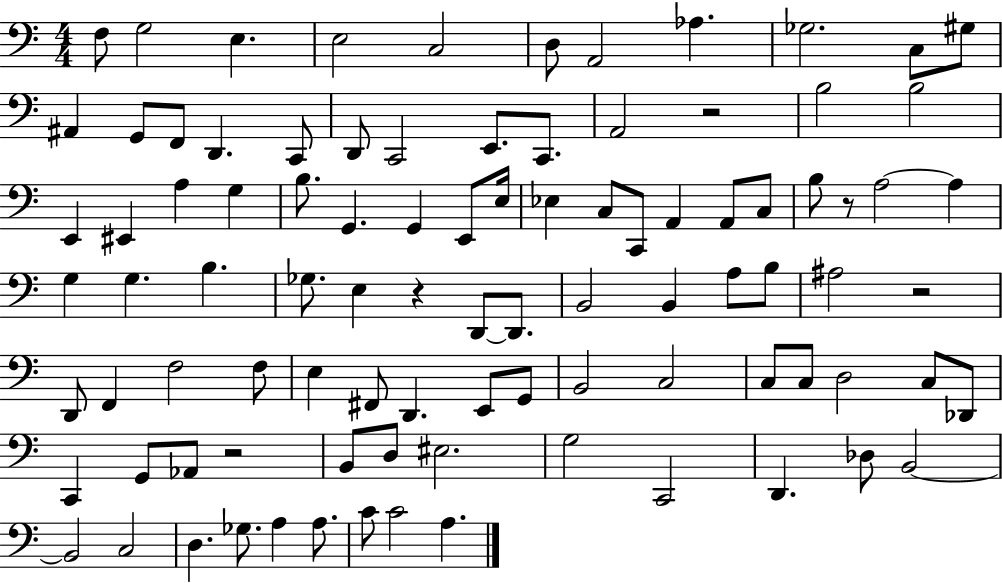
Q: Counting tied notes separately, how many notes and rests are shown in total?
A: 94